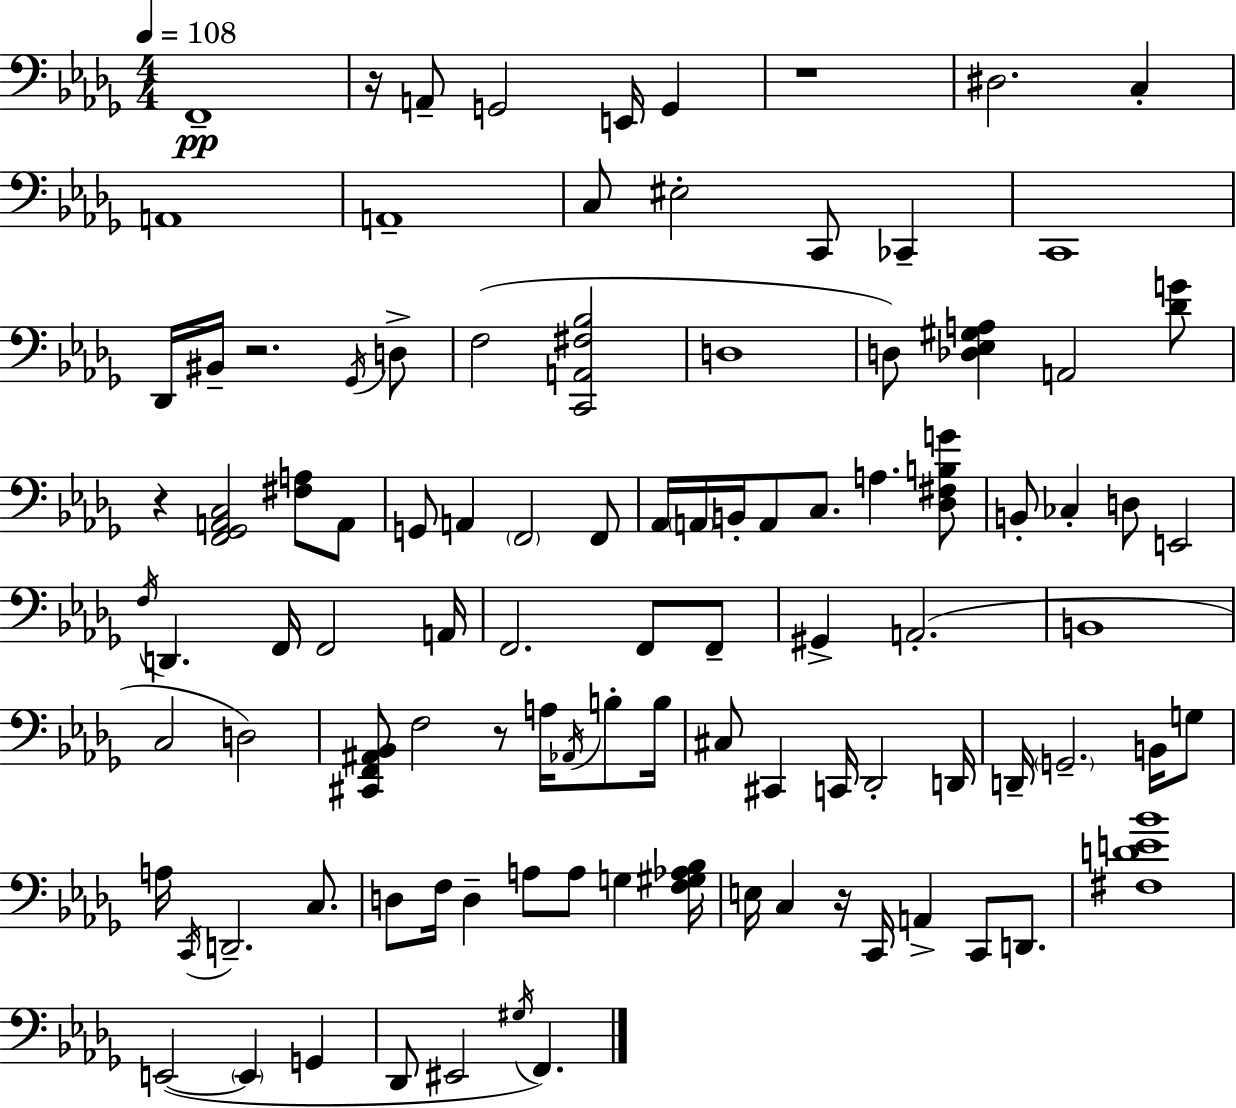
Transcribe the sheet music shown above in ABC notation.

X:1
T:
M:4/4
L:1/8
Q:1/4=108
K:Bbm clef=bass
!pp!!tenuto!F,,8 | z/2 !tenuto!=A,, =G,,4 =E,,/2 =G,,2 | z8 | ^D,6 .C,2 |
=A,,8 | !tenuto!=A,,8 | C, .^E,4 C,, !tenuto!_C,,2 | C,,8 |
D,,/2 !tenuto!^B,,/2 z6 {/G,,/2} !accent!=D, | (F,4 [C,,=A,,^F,B,]4 | =D,8 | =D,) [_D,E,^G,=A,]2 =A,,4 [_D=G] |
z2 [F,,G,,=A,,C,]4 [^F,=A,] =A,, | =G,, =A,,2 F,,4 F,, | A,,/2 =A,,/2 .=B,,/2 =A,, C,3/2 =A,3 [D,^F,=B,=G] | .=B,, ._C,2 =D, =E,,4 |
{/F,/2} =D,,3 F,,/2 F,,4 =A,,/2 | F,,6 F,, !tenuto!F,, | !accent!^G,,2 (.=A,,6 | =B,,8 |
C,4 =D,4) | [^C,,F,,^A,,B,,] F,4 z =A,/2 {/_A,,/2} .=B, =B,/2 | ^C, ^C,,2 =C,,/2 .D,,4 =D,,/2 | !tenuto!=D,,/2 !tenuto!=G,,6 =B,,/2 =G, |
=A,/2 {/C,,/2} !tenuto!=D,,6 C,3/2 | =D, F,/2 !tenuto!=D,2 =A, =A, =G,2 [F,^G,_A,B,]/2 | =E,/2 C,2 z/2 C,,/2 !accent!=A,,2 C,, =D,,3/2 | [^F,=D=EB]8 |
(=E,,4- =E,,2 =G,,2 | D,, ^E,,4 {/^G,/2} F,,3) |]